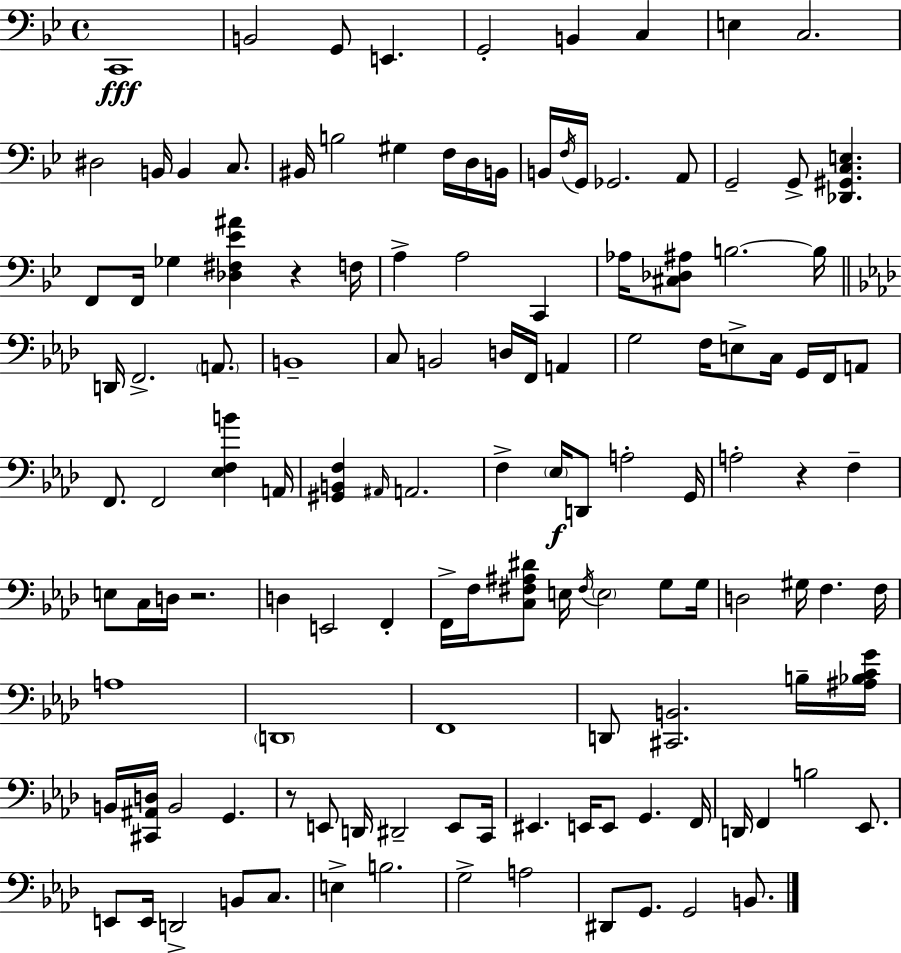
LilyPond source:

{
  \clef bass
  \time 4/4
  \defaultTimeSignature
  \key g \minor
  c,1\fff | b,2 g,8 e,4. | g,2-. b,4 c4 | e4 c2. | \break dis2 b,16 b,4 c8. | bis,16 b2 gis4 f16 d16 b,16 | b,16 \acciaccatura { f16 } g,16 ges,2. a,8 | g,2-- g,8-> <des, gis, c e>4. | \break f,8 f,16 ges4 <des fis ees' ais'>4 r4 f16 | a4-> a2 c,4 | aes16 <cis des ais>8 b2.~ b16 | \bar "||" \break \key f \minor d,16 f,2.-> \parenthesize a,8. | b,1-- | c8 b,2 d16 f,16 a,4 | g2 f16 e8-> c16 g,16 f,16 a,8 | \break f,8. f,2 <ees f b'>4 a,16 | <gis, b, f>4 \grace { ais,16 } a,2. | f4-> \parenthesize ees16\f d,8 a2-. g,16 | a2-. r4 f4-- | \break e8 c16 d16 r2. | d4 e,2 f,4-. | f,16-> f16 <c fis ais dis'>8 e16 \acciaccatura { fis16 } \parenthesize e2 g8 g16 | d2 gis16 f4. f16 | \break a1 | \parenthesize d,1 | f,1 | d,8 <cis, b,>2. b16-- <ais bes c' g'>16 | \break b,16 <cis, ais, d>16 b,2 g,4. | r8 e,8 d,16 dis,2-- e,8 c,16 | eis,4. e,16 e,8 g,4. f,16 | d,16 f,4 b2 ees,8. | \break e,8 e,16 d,2-> b,8 c8. | e4-> b2. | g2-> a2 | dis,8 g,8. g,2 b,8. | \break \bar "|."
}